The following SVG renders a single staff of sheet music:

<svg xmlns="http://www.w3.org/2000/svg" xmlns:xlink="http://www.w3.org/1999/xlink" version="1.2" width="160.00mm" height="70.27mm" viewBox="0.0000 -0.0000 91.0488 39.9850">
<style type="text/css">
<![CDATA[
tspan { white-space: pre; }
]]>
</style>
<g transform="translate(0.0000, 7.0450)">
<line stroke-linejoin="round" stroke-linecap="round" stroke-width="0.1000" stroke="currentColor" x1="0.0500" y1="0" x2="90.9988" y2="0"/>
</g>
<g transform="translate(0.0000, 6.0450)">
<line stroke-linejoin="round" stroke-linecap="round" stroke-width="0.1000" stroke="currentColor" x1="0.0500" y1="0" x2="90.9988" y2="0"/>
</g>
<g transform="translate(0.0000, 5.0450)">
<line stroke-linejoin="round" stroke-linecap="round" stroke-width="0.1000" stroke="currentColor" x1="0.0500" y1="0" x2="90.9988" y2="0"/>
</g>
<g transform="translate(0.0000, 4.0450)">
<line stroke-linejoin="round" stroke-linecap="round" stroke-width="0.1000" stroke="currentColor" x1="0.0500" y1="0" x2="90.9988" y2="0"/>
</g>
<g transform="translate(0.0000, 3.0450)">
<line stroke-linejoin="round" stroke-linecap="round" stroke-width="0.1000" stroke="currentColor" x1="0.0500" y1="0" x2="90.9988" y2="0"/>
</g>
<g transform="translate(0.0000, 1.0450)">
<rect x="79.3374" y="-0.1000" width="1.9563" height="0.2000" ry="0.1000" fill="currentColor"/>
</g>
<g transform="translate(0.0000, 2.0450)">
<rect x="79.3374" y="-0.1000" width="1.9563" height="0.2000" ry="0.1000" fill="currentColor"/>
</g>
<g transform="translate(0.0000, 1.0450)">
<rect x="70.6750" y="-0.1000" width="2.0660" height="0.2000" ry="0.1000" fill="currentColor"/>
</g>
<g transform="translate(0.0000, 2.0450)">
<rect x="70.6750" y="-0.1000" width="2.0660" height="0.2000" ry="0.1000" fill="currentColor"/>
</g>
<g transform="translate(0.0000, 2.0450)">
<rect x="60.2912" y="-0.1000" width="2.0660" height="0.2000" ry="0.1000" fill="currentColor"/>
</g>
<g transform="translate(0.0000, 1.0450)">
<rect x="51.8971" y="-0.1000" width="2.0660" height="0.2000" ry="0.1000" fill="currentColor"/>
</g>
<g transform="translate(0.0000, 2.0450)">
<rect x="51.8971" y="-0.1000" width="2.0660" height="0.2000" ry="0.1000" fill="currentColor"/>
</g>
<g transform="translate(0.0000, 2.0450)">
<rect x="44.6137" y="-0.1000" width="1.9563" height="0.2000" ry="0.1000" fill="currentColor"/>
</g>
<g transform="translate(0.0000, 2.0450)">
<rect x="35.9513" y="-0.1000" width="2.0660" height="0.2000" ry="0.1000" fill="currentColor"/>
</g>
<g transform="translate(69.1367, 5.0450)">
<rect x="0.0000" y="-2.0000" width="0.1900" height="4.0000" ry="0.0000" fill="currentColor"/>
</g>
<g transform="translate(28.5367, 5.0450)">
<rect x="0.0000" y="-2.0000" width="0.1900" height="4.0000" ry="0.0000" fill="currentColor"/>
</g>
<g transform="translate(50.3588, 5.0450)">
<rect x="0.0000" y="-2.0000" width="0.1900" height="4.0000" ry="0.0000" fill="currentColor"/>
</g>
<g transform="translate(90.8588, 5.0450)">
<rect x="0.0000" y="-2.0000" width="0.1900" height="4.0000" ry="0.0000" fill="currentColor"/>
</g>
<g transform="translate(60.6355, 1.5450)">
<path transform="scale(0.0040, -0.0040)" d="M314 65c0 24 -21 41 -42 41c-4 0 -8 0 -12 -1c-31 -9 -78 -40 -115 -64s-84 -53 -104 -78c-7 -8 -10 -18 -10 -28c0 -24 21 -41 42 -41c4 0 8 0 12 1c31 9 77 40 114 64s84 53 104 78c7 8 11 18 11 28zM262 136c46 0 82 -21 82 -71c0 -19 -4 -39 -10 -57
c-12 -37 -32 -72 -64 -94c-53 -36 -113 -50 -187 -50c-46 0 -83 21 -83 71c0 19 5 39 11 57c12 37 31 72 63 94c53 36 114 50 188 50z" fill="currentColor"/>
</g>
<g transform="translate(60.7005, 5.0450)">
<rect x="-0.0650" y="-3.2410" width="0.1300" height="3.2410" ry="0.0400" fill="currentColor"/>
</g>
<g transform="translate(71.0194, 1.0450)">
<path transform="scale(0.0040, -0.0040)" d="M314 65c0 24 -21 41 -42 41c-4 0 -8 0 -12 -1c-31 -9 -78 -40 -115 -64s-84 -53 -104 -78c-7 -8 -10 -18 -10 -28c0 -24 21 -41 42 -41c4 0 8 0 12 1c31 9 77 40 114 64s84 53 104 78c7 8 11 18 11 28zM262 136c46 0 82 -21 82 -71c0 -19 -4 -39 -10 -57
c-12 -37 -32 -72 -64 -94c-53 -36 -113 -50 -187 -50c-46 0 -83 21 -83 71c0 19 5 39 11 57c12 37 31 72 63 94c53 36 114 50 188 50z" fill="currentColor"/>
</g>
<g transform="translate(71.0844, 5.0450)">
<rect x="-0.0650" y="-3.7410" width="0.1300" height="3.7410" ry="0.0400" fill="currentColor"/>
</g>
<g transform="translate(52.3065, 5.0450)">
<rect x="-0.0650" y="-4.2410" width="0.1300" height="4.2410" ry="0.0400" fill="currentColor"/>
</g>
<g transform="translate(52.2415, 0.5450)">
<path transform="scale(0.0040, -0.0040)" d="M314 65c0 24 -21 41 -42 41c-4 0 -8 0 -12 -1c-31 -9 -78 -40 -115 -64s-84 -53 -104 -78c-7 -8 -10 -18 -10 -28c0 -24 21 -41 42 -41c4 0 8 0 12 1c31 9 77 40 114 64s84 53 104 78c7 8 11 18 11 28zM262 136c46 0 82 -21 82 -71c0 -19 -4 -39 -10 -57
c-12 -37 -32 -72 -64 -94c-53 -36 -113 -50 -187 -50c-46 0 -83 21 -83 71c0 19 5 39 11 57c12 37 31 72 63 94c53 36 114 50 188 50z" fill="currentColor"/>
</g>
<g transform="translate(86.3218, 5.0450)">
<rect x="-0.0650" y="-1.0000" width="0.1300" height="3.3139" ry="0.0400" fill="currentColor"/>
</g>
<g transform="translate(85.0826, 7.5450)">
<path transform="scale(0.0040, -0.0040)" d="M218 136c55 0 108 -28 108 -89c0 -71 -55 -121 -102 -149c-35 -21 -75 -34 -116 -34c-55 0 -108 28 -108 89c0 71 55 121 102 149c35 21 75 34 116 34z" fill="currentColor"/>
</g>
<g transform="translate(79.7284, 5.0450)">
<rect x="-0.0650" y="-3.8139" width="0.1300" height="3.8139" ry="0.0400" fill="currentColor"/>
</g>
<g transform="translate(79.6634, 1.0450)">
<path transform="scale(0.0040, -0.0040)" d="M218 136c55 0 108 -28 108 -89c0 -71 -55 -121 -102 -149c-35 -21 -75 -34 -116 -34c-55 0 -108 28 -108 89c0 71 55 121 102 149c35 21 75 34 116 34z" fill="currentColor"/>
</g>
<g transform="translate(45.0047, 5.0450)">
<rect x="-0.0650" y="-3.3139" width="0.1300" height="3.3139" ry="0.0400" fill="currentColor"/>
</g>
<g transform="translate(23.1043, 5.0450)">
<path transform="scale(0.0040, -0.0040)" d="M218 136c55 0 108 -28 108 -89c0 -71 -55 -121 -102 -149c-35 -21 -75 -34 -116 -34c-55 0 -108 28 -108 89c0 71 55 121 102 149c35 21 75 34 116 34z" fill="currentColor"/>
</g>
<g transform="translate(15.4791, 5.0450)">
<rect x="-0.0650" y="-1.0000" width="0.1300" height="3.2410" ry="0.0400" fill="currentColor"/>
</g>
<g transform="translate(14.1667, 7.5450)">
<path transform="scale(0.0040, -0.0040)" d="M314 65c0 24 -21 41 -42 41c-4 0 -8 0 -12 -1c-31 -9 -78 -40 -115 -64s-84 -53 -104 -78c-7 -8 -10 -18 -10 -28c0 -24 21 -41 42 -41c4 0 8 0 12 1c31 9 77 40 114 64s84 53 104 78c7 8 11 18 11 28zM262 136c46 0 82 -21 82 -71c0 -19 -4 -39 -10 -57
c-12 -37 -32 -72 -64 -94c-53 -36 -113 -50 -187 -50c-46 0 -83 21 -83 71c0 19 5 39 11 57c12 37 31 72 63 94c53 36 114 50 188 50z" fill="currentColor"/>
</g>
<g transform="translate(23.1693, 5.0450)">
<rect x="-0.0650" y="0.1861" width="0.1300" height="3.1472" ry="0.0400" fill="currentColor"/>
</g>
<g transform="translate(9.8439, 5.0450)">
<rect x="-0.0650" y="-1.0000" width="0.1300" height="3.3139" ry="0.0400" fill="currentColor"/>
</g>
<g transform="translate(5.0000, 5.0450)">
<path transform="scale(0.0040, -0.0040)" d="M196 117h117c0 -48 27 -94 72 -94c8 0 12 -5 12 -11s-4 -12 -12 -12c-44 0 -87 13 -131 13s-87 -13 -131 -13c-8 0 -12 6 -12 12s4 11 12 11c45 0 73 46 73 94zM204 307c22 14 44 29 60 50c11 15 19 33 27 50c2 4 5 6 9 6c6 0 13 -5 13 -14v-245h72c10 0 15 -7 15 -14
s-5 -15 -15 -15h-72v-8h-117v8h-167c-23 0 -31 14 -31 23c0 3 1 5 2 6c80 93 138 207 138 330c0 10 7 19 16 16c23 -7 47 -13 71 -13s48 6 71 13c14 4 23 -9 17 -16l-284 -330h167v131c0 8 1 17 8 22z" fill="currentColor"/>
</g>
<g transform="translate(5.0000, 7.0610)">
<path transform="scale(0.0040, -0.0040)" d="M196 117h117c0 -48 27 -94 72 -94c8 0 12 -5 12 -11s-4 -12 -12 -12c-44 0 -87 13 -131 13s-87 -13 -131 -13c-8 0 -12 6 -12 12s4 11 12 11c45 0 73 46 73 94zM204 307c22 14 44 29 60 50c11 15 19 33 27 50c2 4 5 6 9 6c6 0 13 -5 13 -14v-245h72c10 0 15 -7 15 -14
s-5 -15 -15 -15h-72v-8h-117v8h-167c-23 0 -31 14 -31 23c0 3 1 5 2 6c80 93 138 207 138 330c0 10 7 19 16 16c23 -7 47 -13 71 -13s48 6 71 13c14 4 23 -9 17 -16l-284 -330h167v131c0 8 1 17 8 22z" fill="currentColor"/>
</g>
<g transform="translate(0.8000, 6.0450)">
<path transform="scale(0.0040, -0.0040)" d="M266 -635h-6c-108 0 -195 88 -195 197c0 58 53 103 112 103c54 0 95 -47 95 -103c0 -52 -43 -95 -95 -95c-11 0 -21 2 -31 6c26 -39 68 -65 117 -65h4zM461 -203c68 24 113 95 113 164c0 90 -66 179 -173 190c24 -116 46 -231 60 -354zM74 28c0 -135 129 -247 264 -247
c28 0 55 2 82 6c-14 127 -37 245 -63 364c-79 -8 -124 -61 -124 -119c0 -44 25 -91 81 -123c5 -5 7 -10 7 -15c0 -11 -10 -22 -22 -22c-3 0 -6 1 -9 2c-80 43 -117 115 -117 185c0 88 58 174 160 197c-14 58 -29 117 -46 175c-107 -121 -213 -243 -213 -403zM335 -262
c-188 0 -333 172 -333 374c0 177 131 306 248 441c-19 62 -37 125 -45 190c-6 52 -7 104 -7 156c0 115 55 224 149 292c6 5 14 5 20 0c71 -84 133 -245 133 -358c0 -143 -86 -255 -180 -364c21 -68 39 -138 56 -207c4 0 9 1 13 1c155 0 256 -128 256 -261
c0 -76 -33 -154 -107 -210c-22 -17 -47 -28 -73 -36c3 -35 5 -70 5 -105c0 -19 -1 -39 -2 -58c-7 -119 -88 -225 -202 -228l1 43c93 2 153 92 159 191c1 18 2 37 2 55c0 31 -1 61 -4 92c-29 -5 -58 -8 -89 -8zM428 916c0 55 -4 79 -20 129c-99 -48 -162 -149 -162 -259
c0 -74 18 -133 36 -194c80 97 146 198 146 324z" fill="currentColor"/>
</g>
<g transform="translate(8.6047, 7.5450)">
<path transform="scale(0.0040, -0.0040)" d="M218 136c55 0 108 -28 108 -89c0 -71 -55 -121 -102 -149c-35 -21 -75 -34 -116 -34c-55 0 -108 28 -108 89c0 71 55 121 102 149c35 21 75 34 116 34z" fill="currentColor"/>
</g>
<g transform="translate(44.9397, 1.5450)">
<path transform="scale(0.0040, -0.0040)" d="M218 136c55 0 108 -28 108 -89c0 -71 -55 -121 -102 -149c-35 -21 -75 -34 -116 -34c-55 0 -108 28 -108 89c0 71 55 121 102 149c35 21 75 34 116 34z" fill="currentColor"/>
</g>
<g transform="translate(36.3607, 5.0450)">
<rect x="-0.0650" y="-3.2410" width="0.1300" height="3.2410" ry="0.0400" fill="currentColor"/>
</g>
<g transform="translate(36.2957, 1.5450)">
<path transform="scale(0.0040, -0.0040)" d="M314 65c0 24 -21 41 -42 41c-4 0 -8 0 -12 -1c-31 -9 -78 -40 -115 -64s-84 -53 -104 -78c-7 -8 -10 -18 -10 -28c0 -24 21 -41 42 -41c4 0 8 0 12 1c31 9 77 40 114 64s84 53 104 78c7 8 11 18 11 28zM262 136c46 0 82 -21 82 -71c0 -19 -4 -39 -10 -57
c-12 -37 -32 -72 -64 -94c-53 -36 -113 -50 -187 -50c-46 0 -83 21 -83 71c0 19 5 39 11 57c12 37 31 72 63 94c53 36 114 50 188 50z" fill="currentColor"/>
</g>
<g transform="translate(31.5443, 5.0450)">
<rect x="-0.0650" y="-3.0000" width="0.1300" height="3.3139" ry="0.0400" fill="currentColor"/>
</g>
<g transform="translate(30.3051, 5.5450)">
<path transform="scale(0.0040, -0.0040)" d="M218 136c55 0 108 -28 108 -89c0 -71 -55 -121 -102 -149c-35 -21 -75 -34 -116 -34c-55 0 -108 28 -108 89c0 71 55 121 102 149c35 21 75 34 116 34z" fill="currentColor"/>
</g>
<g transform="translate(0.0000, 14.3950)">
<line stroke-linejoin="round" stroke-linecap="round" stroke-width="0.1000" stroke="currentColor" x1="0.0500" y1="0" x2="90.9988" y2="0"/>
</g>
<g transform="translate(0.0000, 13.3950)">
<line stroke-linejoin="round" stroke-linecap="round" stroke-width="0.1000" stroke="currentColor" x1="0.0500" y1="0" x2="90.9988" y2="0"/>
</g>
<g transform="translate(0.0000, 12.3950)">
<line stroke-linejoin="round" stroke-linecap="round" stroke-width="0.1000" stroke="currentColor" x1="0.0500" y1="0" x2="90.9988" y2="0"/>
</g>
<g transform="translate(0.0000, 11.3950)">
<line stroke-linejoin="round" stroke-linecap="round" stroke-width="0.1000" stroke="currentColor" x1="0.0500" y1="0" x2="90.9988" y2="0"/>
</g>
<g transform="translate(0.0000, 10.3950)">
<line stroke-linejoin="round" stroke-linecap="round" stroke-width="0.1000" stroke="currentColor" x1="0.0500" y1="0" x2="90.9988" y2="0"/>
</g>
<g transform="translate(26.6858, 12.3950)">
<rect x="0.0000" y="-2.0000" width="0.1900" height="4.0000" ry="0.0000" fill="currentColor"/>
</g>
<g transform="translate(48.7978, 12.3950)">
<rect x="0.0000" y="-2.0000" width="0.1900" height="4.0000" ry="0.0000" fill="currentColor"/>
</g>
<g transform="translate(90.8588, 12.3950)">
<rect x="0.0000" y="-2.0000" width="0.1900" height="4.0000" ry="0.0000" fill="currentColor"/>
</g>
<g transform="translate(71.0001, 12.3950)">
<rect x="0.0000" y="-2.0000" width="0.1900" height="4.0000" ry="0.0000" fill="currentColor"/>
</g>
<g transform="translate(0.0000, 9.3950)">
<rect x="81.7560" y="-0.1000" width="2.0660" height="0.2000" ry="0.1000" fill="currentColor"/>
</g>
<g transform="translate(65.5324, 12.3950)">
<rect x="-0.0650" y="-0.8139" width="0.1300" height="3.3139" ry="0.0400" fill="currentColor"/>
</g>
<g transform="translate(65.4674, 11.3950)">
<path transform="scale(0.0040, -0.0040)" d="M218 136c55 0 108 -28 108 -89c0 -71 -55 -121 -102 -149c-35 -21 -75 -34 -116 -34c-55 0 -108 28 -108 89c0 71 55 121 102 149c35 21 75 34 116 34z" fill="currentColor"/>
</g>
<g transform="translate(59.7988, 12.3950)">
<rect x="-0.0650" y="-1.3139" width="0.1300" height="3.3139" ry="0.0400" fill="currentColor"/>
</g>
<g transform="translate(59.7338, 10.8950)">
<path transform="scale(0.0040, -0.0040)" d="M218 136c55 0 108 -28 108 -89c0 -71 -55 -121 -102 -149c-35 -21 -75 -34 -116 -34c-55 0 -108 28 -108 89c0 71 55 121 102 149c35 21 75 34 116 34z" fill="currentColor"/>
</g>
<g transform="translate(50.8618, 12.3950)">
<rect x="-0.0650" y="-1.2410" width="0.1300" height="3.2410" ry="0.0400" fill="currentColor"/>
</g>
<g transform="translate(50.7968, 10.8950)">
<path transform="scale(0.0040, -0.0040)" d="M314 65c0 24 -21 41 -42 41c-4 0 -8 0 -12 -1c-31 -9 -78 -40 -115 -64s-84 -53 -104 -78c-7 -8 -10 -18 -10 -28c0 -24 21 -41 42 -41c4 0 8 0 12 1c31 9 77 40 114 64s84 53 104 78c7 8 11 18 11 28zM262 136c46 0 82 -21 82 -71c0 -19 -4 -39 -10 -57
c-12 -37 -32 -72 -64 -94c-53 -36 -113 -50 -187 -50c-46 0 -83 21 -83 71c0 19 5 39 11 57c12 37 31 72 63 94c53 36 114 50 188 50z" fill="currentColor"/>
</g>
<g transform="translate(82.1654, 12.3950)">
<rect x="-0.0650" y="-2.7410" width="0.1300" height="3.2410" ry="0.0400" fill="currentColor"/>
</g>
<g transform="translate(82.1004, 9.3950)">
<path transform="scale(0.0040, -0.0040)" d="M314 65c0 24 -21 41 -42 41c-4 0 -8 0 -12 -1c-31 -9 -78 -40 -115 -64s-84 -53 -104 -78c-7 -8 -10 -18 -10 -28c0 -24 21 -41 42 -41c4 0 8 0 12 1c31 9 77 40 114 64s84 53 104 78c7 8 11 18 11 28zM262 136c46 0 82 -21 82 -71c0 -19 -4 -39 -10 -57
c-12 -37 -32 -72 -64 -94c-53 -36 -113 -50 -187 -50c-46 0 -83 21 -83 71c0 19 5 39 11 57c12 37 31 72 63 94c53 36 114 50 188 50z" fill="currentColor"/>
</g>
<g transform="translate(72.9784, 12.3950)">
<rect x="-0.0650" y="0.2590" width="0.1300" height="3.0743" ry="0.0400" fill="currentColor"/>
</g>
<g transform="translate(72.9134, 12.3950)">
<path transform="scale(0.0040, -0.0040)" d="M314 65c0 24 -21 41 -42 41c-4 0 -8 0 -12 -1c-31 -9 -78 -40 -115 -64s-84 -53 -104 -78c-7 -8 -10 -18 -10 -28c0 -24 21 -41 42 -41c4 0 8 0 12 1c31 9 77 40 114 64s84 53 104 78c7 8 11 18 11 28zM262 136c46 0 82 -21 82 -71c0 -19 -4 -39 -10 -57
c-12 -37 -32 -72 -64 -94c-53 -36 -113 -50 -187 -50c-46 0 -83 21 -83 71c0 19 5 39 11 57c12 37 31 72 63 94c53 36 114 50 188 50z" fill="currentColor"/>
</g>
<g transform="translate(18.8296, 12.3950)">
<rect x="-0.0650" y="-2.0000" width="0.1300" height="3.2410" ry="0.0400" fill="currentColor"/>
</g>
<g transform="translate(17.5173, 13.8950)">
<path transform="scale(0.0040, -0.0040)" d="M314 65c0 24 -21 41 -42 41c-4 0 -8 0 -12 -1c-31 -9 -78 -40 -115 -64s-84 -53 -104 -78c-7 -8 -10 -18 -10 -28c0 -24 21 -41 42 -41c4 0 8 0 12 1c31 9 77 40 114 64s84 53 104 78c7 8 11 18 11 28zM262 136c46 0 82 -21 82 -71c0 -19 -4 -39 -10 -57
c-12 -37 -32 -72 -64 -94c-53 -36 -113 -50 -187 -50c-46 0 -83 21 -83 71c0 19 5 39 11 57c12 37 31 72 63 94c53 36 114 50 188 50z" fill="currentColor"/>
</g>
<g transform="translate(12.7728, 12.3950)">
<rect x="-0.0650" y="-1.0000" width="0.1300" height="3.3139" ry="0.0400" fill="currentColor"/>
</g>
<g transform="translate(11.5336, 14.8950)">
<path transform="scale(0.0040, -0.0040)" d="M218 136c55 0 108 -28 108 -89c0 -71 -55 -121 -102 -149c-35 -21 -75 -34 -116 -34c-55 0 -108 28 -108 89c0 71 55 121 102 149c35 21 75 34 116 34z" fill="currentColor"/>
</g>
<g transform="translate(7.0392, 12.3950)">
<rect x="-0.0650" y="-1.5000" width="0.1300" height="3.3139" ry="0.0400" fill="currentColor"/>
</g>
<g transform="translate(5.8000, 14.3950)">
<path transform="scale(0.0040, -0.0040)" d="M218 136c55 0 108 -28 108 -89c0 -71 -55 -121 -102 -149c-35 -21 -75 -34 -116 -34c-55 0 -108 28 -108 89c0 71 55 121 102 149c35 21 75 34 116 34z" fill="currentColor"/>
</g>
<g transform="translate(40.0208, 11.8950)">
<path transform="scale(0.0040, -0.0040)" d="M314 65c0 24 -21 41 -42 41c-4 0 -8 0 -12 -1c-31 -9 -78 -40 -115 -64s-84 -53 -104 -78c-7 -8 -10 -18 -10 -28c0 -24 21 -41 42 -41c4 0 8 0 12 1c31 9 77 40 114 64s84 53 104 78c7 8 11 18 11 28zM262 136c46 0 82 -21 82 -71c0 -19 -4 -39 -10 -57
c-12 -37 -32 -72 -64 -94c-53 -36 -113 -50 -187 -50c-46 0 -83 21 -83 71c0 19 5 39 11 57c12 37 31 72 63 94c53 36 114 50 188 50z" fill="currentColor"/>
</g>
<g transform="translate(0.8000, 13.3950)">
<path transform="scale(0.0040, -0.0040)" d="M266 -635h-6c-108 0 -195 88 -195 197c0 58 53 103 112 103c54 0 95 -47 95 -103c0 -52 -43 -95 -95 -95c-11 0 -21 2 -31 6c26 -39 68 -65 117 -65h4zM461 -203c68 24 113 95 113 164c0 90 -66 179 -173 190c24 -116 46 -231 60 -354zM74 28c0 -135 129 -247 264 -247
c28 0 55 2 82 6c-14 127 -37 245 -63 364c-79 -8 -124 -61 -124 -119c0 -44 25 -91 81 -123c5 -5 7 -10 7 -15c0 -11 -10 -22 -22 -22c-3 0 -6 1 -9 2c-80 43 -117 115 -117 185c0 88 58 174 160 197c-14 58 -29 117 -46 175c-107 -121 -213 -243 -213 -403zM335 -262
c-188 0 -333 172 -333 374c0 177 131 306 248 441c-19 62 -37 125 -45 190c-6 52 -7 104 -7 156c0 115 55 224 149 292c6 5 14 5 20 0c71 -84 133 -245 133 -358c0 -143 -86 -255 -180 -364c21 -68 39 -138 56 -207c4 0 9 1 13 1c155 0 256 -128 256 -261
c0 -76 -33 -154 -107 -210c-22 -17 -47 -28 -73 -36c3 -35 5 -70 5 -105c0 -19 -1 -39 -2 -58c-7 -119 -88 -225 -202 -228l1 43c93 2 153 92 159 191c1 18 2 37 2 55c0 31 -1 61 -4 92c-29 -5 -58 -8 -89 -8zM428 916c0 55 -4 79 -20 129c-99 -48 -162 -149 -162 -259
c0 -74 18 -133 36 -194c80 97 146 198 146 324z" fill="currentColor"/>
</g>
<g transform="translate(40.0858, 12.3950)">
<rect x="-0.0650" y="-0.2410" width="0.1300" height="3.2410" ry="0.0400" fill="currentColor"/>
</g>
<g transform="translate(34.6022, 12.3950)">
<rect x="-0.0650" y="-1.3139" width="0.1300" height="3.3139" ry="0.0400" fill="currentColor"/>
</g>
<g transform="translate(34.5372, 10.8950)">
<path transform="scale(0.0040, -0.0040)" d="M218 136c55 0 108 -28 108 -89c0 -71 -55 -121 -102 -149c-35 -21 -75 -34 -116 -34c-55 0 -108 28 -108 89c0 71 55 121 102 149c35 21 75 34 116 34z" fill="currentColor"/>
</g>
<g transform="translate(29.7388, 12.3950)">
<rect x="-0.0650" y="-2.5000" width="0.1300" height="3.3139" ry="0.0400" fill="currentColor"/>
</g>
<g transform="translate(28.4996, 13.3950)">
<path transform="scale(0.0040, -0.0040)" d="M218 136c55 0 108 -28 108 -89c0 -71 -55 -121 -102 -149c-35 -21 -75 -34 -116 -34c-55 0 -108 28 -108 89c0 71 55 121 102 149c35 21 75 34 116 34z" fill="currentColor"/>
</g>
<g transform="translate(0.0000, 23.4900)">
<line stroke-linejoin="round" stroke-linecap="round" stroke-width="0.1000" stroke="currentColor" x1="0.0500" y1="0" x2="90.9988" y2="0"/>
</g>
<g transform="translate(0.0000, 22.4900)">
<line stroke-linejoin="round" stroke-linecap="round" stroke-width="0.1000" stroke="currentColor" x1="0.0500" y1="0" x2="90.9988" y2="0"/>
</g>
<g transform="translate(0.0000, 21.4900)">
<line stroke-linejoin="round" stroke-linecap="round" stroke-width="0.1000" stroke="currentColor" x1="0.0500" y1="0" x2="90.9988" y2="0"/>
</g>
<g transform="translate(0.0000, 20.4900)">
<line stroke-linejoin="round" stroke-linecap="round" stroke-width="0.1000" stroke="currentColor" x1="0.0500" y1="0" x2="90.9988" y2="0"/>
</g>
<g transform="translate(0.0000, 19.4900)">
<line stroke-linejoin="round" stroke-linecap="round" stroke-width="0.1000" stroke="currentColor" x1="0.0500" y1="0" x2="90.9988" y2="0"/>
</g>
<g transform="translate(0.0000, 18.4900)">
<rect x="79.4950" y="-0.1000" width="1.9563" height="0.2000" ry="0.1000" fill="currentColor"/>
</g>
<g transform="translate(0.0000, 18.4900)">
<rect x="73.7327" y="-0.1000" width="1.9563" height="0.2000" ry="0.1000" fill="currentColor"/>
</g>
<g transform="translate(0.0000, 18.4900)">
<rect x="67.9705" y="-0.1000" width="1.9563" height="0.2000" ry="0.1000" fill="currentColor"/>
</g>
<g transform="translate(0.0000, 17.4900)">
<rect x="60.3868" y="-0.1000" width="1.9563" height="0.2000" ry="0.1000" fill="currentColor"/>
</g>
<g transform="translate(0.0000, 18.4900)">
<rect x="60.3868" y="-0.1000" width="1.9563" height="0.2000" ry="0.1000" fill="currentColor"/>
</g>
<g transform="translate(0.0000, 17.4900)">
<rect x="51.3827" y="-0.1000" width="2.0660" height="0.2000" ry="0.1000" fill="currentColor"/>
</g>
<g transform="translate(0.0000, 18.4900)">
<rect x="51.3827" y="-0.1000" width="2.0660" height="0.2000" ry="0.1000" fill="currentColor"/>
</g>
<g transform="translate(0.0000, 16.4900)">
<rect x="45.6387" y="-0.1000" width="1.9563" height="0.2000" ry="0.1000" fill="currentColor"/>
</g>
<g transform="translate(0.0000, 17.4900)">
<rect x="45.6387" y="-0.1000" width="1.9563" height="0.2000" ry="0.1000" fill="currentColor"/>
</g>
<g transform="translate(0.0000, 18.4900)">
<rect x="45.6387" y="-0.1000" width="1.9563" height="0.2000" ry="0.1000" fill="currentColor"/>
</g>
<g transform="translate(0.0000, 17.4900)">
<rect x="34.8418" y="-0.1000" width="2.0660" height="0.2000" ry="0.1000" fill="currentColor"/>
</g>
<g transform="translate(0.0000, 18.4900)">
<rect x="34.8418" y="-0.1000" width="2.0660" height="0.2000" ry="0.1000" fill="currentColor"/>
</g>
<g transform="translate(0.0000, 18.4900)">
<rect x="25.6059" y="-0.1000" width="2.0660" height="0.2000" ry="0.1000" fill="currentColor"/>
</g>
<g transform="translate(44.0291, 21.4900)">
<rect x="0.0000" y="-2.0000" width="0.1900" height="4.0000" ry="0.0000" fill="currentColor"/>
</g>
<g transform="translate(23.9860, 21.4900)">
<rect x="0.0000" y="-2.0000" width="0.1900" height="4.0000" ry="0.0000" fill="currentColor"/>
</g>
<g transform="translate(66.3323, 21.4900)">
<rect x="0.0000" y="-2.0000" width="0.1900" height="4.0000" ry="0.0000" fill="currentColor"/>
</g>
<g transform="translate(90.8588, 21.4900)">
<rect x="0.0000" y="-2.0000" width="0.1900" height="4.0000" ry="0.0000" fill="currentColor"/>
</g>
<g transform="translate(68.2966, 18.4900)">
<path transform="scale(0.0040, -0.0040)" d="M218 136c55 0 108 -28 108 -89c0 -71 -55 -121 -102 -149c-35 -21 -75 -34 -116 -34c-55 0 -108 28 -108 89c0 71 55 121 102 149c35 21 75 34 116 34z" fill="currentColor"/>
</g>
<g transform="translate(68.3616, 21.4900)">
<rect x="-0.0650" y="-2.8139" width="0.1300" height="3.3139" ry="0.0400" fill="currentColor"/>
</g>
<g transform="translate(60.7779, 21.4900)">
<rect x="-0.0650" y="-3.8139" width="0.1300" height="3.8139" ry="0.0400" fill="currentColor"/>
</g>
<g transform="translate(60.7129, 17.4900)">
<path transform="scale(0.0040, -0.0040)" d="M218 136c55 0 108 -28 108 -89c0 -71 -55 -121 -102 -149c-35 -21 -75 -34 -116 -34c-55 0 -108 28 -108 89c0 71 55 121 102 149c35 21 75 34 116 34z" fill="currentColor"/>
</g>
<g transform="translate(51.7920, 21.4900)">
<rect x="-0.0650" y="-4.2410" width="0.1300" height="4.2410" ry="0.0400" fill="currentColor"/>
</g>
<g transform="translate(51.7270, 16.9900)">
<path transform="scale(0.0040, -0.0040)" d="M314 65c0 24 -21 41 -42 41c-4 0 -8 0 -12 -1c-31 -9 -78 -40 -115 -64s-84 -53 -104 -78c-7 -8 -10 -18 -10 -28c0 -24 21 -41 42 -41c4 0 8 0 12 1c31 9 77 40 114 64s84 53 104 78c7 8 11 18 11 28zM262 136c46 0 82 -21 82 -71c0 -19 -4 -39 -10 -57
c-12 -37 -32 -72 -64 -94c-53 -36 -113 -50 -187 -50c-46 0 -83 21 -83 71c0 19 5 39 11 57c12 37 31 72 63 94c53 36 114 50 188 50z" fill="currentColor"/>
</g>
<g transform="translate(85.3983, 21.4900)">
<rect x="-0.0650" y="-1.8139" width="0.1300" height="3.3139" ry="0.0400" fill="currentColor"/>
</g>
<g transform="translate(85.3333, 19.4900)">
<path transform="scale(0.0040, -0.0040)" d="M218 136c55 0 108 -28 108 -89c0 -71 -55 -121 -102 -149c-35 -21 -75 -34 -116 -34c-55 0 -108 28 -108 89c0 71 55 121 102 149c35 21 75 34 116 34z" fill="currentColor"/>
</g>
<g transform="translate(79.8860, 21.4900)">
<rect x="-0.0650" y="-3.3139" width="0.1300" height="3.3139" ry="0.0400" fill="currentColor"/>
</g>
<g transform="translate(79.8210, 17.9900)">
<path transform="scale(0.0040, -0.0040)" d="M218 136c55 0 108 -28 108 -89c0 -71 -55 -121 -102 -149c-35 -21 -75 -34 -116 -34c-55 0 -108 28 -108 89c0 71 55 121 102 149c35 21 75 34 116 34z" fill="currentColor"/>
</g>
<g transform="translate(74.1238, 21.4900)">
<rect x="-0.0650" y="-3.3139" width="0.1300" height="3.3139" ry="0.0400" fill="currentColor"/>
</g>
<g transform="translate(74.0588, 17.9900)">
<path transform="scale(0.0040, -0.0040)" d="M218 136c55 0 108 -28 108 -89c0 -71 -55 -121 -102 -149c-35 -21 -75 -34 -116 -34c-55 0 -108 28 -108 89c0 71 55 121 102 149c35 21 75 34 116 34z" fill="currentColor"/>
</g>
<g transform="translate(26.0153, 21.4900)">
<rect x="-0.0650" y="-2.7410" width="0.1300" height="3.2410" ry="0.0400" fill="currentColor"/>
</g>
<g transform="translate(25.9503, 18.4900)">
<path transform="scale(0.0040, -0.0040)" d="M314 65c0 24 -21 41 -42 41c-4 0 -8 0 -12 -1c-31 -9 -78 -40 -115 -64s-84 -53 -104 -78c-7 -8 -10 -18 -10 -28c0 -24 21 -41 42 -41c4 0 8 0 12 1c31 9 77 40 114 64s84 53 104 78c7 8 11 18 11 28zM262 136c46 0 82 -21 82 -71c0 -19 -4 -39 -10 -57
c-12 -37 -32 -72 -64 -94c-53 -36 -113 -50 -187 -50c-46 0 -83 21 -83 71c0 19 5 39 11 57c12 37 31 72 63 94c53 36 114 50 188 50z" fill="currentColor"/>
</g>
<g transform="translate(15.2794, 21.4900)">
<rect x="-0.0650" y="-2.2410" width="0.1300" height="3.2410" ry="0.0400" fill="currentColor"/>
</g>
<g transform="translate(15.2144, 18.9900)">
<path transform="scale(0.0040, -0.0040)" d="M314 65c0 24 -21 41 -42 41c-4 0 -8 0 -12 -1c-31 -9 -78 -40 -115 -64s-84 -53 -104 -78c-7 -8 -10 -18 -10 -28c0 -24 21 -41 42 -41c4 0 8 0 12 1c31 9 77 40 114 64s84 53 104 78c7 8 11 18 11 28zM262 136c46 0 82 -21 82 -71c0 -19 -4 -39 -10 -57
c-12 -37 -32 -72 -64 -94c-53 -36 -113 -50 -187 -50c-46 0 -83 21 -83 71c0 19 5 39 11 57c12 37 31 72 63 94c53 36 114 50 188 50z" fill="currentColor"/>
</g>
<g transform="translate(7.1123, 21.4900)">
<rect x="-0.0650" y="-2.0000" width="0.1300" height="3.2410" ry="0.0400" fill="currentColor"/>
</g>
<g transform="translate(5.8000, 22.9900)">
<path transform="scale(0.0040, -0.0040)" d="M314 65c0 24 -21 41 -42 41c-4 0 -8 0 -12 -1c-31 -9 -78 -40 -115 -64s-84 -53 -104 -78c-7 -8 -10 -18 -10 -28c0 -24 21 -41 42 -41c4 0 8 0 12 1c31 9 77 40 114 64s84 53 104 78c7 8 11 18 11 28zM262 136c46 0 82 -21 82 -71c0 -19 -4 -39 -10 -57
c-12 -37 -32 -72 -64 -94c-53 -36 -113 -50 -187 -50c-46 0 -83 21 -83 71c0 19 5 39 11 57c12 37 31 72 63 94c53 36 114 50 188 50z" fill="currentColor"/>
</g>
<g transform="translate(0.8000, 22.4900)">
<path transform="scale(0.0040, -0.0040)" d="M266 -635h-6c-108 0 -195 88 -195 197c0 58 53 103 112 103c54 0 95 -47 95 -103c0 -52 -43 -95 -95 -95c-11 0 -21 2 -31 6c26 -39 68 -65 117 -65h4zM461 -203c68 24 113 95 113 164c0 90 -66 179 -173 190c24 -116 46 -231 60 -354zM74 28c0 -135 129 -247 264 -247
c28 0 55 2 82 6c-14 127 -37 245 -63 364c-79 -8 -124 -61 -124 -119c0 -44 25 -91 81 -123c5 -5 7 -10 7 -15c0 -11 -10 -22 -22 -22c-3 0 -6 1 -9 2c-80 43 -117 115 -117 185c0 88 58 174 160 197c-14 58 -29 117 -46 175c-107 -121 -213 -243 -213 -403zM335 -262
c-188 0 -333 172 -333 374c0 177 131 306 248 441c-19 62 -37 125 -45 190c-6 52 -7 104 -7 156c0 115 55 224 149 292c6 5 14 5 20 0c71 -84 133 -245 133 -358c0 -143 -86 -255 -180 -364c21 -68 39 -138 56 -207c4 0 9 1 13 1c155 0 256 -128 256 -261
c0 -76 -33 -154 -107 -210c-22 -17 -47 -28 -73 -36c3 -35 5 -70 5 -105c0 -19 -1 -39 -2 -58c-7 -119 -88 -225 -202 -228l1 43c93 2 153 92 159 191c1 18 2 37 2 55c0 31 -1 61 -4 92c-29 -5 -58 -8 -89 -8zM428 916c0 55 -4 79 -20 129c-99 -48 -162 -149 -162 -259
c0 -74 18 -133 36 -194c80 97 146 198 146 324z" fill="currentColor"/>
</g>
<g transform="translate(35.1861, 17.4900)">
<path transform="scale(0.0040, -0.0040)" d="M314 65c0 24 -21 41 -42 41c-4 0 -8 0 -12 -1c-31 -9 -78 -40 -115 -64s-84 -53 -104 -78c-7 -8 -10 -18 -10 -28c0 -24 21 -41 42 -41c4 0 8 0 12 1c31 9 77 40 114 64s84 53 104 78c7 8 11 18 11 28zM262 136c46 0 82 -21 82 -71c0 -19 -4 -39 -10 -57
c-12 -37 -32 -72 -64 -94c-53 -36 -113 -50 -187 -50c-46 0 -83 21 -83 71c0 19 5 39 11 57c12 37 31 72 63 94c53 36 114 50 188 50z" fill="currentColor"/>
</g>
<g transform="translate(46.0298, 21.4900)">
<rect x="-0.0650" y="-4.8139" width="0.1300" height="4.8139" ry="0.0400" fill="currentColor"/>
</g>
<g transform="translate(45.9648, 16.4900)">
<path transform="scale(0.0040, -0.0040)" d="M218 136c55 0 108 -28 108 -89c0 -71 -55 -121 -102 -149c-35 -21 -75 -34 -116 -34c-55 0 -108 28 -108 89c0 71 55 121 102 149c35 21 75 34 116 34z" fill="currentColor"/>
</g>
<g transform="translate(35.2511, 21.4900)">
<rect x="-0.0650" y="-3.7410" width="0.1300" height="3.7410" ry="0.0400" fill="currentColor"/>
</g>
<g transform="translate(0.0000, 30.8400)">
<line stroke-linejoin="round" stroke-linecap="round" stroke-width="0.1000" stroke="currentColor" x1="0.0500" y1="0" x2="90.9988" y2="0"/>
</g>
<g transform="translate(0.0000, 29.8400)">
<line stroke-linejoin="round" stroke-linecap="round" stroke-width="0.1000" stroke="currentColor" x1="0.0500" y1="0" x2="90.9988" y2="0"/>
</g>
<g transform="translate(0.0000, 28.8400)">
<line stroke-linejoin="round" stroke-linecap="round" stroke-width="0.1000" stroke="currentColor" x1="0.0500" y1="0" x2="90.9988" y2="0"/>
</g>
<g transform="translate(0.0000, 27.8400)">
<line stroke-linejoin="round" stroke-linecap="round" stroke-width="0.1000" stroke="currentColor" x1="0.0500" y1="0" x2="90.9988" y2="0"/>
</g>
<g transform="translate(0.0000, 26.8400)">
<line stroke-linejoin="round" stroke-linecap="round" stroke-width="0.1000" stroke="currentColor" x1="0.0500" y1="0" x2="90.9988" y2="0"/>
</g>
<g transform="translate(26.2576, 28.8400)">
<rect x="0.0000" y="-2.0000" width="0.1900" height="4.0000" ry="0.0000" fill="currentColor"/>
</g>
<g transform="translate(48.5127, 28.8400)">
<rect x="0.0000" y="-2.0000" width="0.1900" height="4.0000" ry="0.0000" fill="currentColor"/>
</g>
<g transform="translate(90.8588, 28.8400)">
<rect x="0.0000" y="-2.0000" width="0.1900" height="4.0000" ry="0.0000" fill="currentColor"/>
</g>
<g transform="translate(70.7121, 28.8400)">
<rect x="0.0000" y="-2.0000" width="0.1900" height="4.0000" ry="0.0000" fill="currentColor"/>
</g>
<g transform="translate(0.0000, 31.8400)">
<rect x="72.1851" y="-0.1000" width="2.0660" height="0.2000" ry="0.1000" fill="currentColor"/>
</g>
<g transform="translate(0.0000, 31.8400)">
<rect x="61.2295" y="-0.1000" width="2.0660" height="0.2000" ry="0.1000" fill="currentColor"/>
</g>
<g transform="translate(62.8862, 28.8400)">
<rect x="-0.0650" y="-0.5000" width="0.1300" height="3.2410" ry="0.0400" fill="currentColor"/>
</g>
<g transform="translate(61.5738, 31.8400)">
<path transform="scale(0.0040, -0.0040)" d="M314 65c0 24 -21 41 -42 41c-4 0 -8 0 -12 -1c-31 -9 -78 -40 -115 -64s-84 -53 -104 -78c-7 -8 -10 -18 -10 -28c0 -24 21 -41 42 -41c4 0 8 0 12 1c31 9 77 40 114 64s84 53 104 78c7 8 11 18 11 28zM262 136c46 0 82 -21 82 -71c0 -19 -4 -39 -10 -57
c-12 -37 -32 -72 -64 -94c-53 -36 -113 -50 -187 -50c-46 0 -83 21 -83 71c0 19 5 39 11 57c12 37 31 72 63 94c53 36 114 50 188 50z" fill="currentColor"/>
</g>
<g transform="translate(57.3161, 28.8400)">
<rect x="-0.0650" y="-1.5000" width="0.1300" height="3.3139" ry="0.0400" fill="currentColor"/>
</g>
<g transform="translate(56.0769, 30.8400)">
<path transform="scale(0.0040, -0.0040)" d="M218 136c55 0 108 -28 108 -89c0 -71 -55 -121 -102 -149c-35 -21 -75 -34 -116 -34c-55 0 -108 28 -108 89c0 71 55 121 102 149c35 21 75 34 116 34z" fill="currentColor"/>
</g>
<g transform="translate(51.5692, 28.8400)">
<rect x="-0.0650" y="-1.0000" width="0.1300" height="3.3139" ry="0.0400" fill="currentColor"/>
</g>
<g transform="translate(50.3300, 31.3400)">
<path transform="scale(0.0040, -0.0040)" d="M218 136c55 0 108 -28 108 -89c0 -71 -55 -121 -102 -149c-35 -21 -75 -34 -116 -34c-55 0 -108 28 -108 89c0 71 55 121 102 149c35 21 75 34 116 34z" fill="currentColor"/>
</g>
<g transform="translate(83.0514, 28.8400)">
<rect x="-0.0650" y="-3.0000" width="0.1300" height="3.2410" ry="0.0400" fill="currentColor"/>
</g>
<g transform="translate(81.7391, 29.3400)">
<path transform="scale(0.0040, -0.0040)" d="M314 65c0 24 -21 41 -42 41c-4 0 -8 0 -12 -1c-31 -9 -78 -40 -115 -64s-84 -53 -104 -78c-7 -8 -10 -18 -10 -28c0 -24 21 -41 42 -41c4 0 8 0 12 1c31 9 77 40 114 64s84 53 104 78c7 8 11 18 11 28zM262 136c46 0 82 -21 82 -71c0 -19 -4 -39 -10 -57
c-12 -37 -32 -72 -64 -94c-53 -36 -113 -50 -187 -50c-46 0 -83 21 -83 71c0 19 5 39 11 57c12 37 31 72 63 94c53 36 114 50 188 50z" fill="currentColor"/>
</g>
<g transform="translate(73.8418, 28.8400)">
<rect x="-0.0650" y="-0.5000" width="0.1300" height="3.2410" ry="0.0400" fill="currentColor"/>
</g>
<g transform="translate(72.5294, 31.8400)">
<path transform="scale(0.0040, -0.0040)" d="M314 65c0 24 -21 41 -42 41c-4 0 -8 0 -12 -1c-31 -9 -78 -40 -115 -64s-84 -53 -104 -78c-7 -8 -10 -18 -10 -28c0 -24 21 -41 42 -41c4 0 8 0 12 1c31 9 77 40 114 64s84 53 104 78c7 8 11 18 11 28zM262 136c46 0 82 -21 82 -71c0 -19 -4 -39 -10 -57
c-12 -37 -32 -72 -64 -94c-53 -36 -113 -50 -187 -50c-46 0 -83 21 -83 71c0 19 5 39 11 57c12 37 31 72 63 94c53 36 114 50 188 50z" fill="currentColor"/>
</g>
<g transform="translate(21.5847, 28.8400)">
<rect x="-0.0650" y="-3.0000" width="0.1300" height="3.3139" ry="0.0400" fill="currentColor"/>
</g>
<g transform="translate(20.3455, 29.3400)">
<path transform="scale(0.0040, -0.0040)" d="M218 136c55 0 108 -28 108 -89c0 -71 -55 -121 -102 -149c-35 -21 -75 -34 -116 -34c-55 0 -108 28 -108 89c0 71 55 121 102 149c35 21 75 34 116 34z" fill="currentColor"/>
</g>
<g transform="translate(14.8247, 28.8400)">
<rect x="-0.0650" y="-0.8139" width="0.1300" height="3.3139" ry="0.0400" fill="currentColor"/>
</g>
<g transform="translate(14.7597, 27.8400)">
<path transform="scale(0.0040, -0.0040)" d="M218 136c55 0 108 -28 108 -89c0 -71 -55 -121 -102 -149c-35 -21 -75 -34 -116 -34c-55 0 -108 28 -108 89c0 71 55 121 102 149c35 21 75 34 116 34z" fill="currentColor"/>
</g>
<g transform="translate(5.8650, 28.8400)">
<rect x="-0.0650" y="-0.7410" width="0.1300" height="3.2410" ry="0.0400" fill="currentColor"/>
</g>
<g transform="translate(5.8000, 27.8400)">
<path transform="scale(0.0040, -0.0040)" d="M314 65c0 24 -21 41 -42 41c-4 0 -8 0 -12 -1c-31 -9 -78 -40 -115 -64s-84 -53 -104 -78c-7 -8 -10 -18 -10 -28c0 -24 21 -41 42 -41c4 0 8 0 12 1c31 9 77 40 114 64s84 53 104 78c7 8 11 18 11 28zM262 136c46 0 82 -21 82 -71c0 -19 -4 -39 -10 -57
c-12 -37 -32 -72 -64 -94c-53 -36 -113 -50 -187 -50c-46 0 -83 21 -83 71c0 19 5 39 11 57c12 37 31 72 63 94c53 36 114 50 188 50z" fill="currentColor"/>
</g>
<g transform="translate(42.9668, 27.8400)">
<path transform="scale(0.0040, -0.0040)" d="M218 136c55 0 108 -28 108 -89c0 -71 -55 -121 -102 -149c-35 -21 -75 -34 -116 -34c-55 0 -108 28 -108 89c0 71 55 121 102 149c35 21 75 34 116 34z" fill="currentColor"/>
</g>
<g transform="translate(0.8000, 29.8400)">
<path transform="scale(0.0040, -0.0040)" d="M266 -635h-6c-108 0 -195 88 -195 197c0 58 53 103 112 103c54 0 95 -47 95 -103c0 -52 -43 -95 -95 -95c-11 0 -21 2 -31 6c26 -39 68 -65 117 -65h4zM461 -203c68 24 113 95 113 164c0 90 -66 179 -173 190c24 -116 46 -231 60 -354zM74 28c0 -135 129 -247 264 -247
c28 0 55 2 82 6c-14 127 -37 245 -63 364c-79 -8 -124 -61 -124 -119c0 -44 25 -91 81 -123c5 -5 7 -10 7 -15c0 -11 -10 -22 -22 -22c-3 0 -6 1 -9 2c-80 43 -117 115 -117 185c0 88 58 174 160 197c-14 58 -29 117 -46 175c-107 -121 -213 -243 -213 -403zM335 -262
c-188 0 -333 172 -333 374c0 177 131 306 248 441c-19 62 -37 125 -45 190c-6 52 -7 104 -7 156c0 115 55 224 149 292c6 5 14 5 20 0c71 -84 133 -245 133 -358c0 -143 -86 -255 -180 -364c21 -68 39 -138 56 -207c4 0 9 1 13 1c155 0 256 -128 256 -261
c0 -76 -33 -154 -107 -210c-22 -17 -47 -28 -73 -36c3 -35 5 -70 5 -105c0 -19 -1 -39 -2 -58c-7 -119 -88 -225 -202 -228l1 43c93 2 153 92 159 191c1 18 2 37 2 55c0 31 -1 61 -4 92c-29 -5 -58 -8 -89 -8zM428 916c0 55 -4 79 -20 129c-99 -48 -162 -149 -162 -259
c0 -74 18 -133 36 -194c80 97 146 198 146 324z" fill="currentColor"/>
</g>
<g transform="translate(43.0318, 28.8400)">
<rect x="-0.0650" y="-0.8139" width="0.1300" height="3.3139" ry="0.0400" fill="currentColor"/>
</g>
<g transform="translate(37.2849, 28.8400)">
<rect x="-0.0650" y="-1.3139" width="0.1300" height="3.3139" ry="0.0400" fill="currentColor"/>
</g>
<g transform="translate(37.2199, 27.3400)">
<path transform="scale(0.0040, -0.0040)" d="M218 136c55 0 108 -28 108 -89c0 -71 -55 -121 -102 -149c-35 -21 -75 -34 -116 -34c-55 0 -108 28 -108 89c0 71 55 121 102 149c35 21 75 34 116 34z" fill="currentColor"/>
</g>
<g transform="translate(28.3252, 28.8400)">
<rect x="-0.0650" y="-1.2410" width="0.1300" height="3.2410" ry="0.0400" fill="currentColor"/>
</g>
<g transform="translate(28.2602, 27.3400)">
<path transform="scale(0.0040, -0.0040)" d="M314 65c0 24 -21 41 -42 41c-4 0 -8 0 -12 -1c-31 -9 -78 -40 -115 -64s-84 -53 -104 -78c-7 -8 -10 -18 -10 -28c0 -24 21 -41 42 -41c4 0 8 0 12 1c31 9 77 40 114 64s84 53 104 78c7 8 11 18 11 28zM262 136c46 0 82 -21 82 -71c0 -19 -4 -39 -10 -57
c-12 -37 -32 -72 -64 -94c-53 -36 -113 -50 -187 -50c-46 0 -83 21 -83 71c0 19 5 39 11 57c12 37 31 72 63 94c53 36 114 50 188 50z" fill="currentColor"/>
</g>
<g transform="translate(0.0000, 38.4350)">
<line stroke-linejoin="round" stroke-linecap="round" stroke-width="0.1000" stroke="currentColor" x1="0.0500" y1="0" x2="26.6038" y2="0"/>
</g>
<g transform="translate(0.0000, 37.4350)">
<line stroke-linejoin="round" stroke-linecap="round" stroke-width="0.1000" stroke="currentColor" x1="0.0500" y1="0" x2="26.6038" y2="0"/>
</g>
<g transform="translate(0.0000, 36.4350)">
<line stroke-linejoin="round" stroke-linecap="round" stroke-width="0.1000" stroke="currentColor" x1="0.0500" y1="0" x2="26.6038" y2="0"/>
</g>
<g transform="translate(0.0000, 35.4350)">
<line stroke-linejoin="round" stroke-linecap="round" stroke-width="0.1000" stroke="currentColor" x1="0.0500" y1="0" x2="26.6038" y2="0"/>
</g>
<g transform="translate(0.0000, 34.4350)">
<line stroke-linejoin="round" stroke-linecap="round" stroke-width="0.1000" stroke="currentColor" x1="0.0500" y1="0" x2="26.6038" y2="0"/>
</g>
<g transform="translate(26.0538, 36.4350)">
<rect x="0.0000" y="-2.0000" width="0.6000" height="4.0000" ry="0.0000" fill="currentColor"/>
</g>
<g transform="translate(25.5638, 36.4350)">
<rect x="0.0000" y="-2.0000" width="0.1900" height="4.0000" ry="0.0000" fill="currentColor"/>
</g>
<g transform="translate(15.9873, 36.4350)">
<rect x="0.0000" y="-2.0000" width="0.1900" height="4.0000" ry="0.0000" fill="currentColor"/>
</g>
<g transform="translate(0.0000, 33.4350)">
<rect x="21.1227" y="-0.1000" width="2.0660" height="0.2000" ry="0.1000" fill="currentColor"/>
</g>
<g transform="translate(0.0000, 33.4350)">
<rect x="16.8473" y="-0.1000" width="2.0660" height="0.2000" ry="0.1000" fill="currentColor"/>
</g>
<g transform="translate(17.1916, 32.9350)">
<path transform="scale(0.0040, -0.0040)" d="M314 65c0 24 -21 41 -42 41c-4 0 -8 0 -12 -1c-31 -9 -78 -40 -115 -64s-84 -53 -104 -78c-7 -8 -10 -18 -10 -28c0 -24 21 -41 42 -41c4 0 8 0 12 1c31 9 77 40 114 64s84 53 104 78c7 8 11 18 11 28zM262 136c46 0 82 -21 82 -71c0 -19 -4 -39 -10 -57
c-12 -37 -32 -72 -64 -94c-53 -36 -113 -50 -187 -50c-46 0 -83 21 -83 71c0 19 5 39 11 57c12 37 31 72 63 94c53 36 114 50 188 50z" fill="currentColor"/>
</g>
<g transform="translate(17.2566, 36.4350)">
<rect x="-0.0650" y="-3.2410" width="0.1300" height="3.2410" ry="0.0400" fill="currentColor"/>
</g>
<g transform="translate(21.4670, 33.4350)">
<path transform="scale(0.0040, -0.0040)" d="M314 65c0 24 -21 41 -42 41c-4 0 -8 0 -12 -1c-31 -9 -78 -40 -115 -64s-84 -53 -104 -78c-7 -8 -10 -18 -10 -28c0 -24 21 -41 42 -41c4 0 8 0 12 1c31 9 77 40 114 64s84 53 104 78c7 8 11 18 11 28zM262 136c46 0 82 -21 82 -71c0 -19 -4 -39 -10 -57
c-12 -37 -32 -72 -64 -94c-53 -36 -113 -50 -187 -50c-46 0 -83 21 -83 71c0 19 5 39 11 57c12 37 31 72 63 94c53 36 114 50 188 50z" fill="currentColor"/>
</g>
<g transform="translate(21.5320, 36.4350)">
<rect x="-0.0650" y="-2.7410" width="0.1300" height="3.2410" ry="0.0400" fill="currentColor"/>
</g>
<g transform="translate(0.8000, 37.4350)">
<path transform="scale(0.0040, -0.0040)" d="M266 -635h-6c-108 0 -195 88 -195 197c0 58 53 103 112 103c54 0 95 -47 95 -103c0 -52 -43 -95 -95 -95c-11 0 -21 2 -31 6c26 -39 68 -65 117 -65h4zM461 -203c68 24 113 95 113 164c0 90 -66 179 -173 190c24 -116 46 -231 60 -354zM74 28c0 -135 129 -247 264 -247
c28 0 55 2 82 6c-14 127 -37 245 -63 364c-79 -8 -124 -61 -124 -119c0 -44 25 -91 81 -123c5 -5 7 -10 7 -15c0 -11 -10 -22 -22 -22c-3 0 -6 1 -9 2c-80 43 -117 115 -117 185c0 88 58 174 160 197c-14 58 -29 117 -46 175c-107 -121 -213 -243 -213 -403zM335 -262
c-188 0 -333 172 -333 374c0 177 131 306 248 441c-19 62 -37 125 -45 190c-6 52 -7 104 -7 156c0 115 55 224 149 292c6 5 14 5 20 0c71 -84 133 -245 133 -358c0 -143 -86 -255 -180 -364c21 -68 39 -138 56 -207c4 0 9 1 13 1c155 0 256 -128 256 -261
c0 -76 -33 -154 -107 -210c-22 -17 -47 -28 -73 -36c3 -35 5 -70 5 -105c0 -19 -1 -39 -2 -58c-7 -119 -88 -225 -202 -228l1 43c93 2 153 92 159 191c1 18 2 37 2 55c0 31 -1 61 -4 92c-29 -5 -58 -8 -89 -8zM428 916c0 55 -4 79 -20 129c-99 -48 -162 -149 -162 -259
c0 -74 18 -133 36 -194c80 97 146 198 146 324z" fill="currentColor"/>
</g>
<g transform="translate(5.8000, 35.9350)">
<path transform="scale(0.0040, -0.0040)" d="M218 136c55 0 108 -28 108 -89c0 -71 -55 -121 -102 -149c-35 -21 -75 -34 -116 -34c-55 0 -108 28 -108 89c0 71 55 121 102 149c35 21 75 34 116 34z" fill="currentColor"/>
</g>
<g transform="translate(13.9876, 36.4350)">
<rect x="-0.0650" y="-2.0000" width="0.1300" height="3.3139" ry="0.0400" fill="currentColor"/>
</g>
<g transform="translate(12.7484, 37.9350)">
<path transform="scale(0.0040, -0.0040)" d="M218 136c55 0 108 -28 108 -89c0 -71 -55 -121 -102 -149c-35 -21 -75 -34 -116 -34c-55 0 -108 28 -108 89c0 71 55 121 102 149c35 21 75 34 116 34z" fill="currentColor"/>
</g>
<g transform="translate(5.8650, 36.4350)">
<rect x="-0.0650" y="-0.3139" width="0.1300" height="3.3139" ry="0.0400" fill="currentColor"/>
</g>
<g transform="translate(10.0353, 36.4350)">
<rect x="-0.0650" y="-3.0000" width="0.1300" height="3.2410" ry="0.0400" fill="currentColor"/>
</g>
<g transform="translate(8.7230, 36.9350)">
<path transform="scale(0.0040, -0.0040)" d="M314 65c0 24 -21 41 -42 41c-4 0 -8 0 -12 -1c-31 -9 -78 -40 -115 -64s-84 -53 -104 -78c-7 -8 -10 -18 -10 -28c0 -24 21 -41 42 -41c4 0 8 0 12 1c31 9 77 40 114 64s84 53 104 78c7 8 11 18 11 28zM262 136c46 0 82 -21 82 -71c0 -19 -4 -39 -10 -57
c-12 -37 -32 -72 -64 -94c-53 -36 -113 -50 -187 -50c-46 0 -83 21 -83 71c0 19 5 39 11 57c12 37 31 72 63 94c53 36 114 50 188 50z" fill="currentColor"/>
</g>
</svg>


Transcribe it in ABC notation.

X:1
T:
M:4/4
L:1/8
K:C
D2 D4 B2 | A2 b4 b2 | d'4 b4 | c'4 c'2 D2 |
E2 D2 F4 | G2 e2 c4 | e4 e2 d2 | B4 a4 |
F4 g4 | a4 c'4 | e'2 d'4 c'2 | a2 b2 b2 f2 |
d4 d2 A2 | e4 e2 d2 | D2 E2 C4 | C4 A4 |
c2 A4 F2 | b4 a4 |]